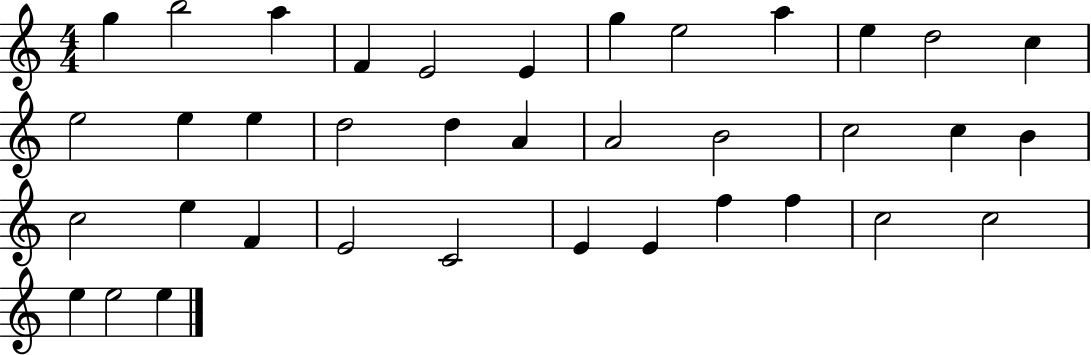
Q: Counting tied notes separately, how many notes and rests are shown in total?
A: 37